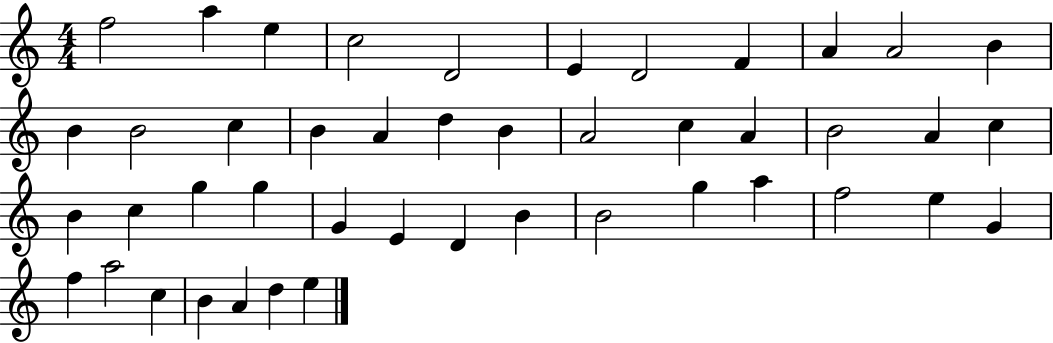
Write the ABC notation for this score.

X:1
T:
M:4/4
L:1/8
K:C
f4 a2 e2 | c4 D4 | E2 D4 F2 | A2 A4 B2 |
B2 B4 c2 | B2 A2 d2 B2 | A4 c2 A2 | B4 A2 c2 |
B2 c2 g2 g2 | G2 E2 D2 B2 | B4 g2 a2 | f4 e2 G2 |
f2 a4 c2 | B2 A2 d2 e2 |]